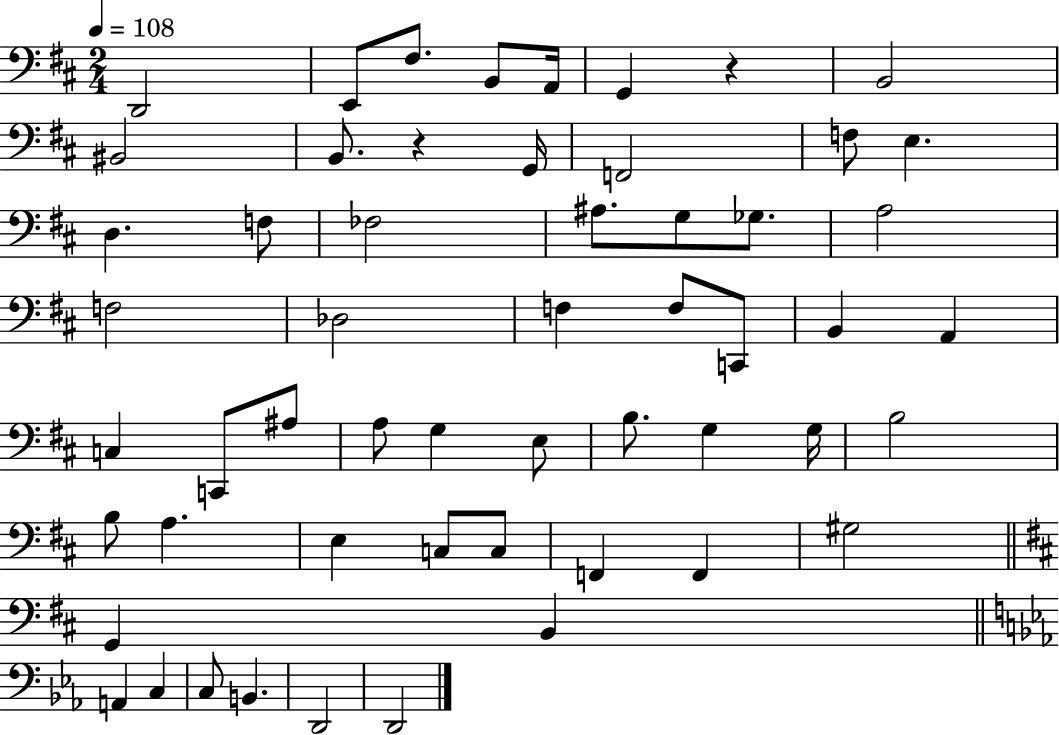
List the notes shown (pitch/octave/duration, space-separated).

D2/h E2/e F#3/e. B2/e A2/s G2/q R/q B2/h B#2/h B2/e. R/q G2/s F2/h F3/e E3/q. D3/q. F3/e Fb3/h A#3/e. G3/e Gb3/e. A3/h F3/h Db3/h F3/q F3/e C2/e B2/q A2/q C3/q C2/e A#3/e A3/e G3/q E3/e B3/e. G3/q G3/s B3/h B3/e A3/q. E3/q C3/e C3/e F2/q F2/q G#3/h G2/q B2/q A2/q C3/q C3/e B2/q. D2/h D2/h